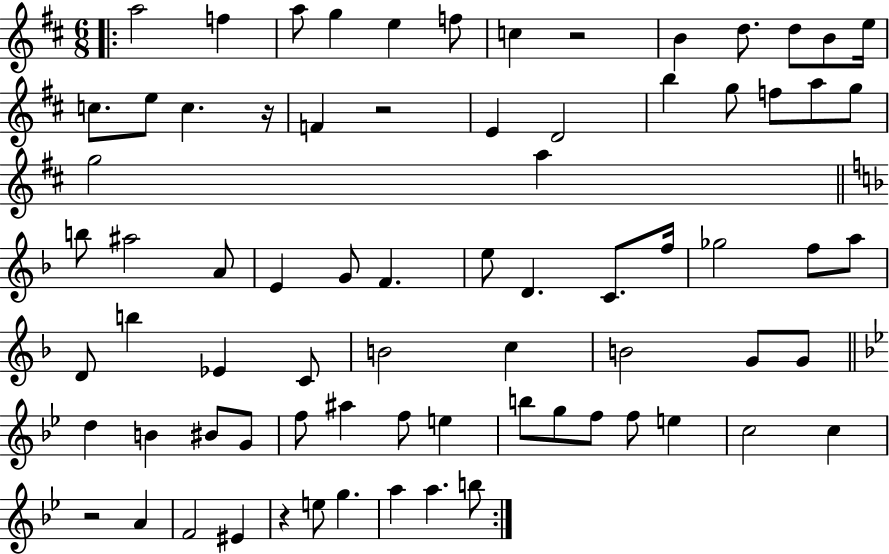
A5/h F5/q A5/e G5/q E5/q F5/e C5/q R/h B4/q D5/e. D5/e B4/e E5/s C5/e. E5/e C5/q. R/s F4/q R/h E4/q D4/h B5/q G5/e F5/e A5/e G5/e G5/h A5/q B5/e A#5/h A4/e E4/q G4/e F4/q. E5/e D4/q. C4/e. F5/s Gb5/h F5/e A5/e D4/e B5/q Eb4/q C4/e B4/h C5/q B4/h G4/e G4/e D5/q B4/q B#4/e G4/e F5/e A#5/q F5/e E5/q B5/e G5/e F5/e F5/e E5/q C5/h C5/q R/h A4/q F4/h E#4/q R/q E5/e G5/q. A5/q A5/q. B5/e